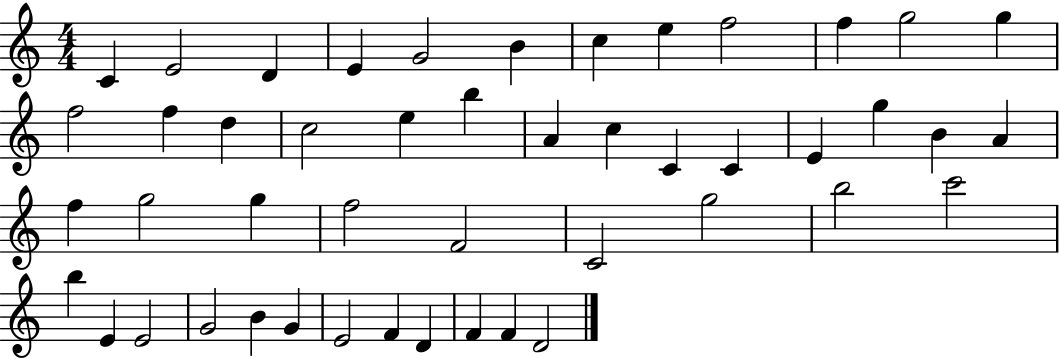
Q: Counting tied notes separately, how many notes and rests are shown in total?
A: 47